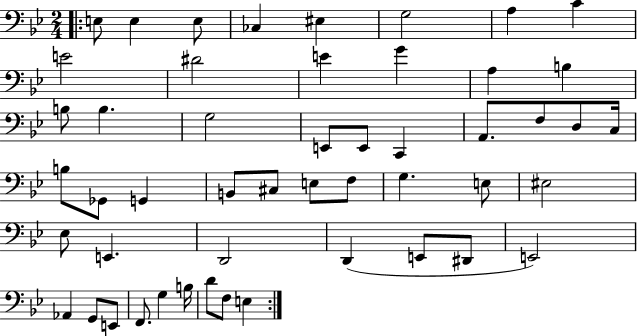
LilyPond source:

{
  \clef bass
  \numericTimeSignature
  \time 2/4
  \key bes \major
  \repeat volta 2 { \bar ".|:" e8 e4 e8 | ces4 eis4 | g2 | a4 c'4 | \break e'2 | dis'2 | e'4 g'4 | a4 b4 | \break b8 b4. | g2 | e,8 e,8 c,4 | a,8. f8 d8 c16 | \break b8 ges,8 g,4 | b,8 cis8 e8 f8 | g4. e8 | eis2 | \break ees8 e,4. | d,2 | d,4( e,8 dis,8 | e,2) | \break aes,4 g,8 e,8 | f,8. g4 b16 | d'8 f8 e4 | }
}